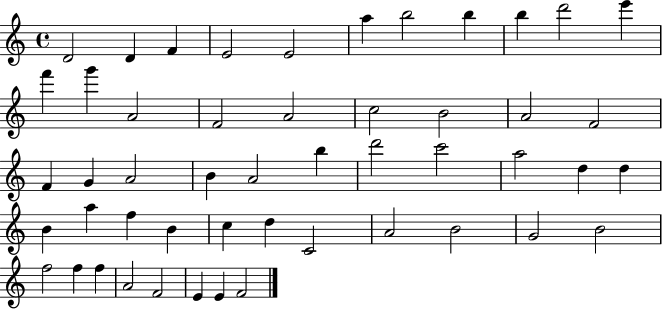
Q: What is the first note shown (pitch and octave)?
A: D4